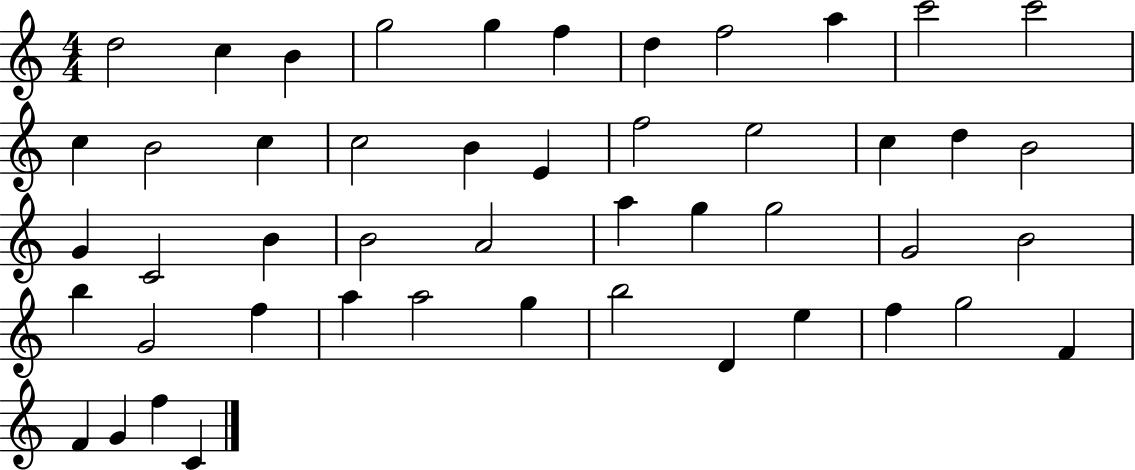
D5/h C5/q B4/q G5/h G5/q F5/q D5/q F5/h A5/q C6/h C6/h C5/q B4/h C5/q C5/h B4/q E4/q F5/h E5/h C5/q D5/q B4/h G4/q C4/h B4/q B4/h A4/h A5/q G5/q G5/h G4/h B4/h B5/q G4/h F5/q A5/q A5/h G5/q B5/h D4/q E5/q F5/q G5/h F4/q F4/q G4/q F5/q C4/q